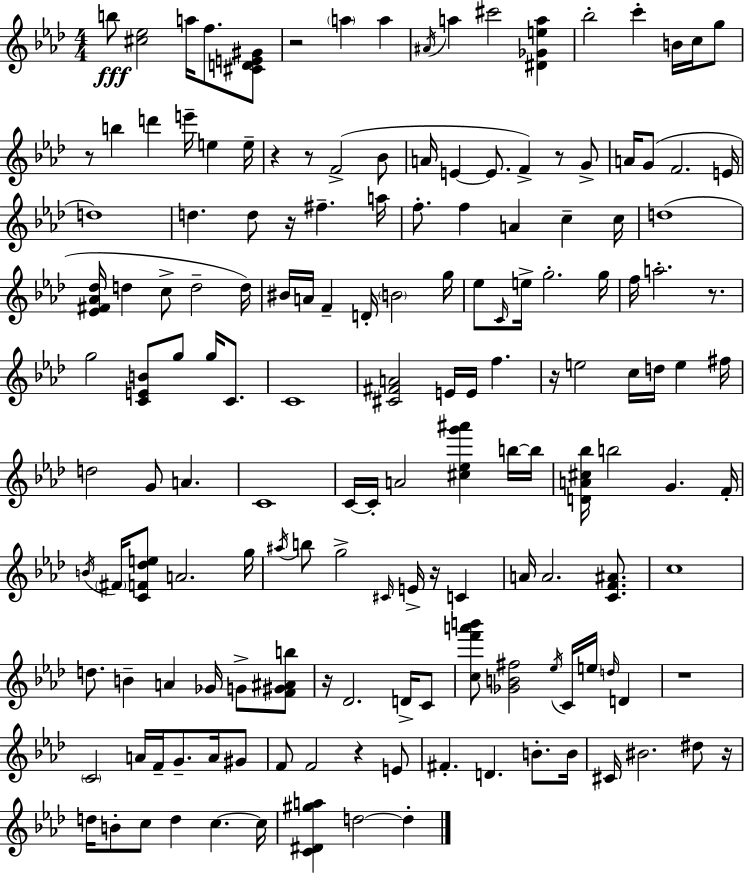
X:1
T:
M:4/4
L:1/8
K:Ab
!fff!=b [^ce]4 =a/2 f3/2 [^C=D=E^G] | z4 =a2 =a2 | {/^A/2} =a2 ^c'4 [^D_G=e=a]2 | .b4 .c'2 =B/2 c/2 g |
z =b2 =d'2 !tenuto!=e'/2 =e2 !tenuto!=e/2 | z2 z (!accent!F4 B | =A/2 =E2- =E3/2 !accent!F2) z !accent!G | =A/2 (G F6 =E/2 |
=d8) | =d3 =d z/2 !tenuto!^f3 =a/2 | .f3/2 f2 =A2 !tenuto!c2 c/2 | (=d8 |
[E^FAd]/2 =d2 !accent!c !tenuto!=d4 =d/2) | ^B/2 =A/2 !tenuto!F2 .=D/2 =B4 g/2 | e {C/2} !accent!=e/2 .g6 g/2 | f/2 .=a6 z3/2 |
g4 [C=E=B] g g/2 C3/2 | C8 | [^C^F=A]4 =E/2 =E/2 =f3 | z/2 =e4 c/2 =d/2 =e2 ^f/2 |
=d4 G =A3 | C8 | C/2- .C/2 =A4 [^ceg'^a']2 =b/2- =b/2 | [=D=A^cb]/2 =b4 G3 .F/2 |
{/=B/2} ^F/2 [C=Fd=e] =A6 g/2 | {/^a/2} =b !accent!g4 {^C/2} !accent!=E/2 z/2 =C2 | =A/2 =A6 [CF^A]3/2 | c8 |
=d3/2 !tenuto!=B2 =A2 _G/2 !accent!=G [F^G^A=b] | z/2 D6 !accent!=D/2 C | [cf'=a'=b'] [_G=B^f]4 {/e/2} C/2 =e/2 {=d/2} =D2 | z8 |
C4 =A/2 !tenuto!F/2 !tenuto!G3/2 =A/2 ^G | F F4 z2 =E | .^F3 =D3 .=B3/2 =B/2 | ^C/2 ^B6 ^d z/2 |
=d/2 .=B c =d2 c3- c/2 | [C^D^g=a]2 =d4- .=d2 |]